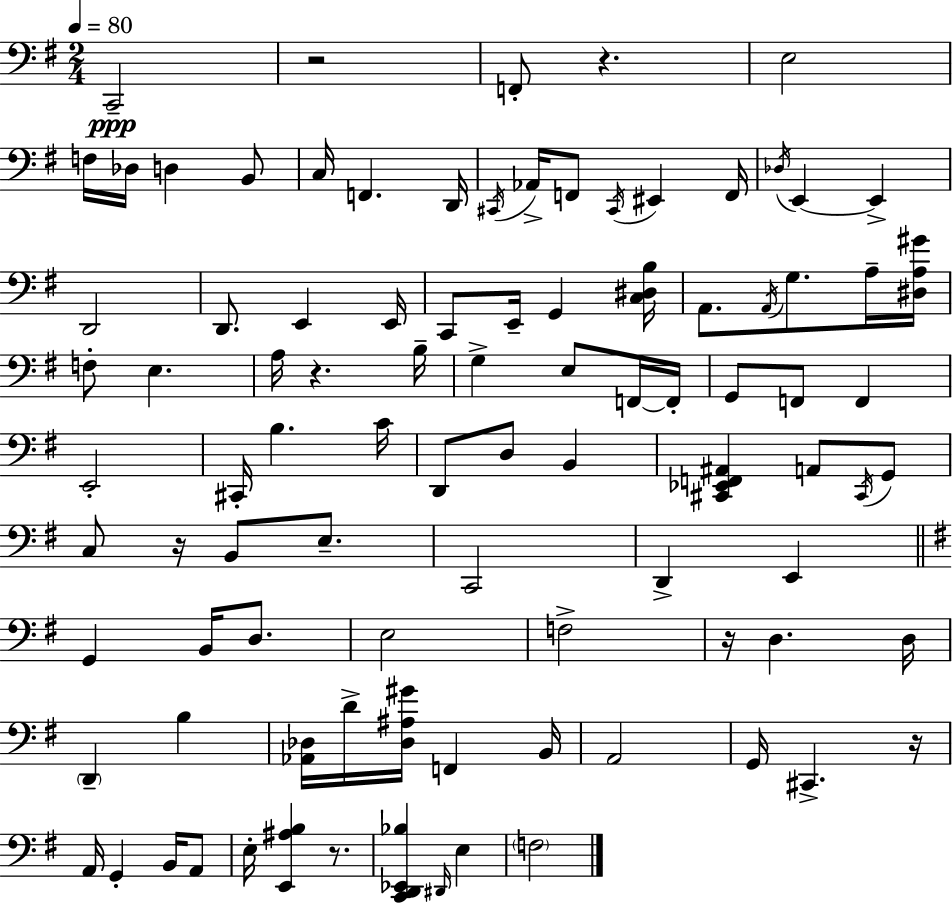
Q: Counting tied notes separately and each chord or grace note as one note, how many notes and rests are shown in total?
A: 94